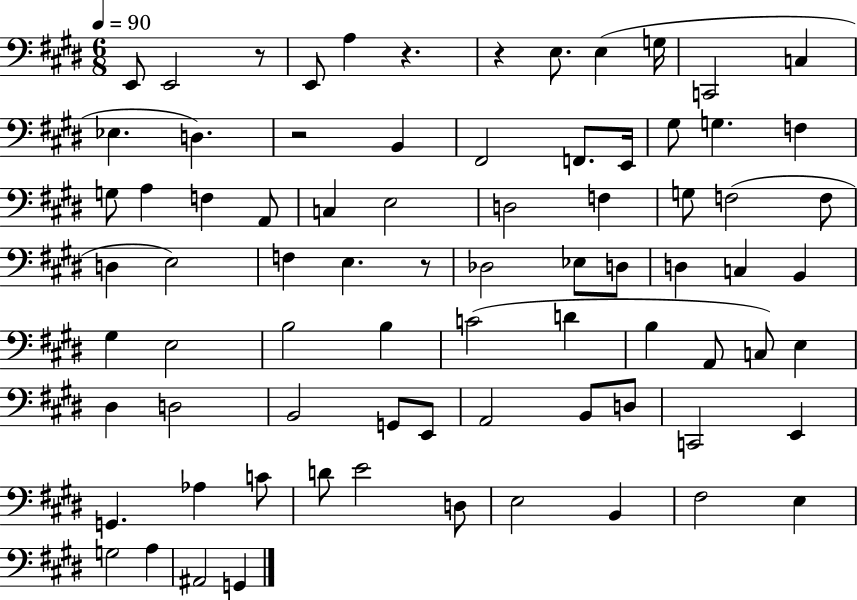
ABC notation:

X:1
T:
M:6/8
L:1/8
Q:1/4=90
K:E clef=bass
E,, E,,4 z | E,, A,2 z3 | z2 E,3/2 (E,2 =G,/2 | =C,,4 =C,2 |
_E,3 =D,3) | z4 B,,2 | F,,4 =F,,3/2 E,,/2 | G, =G,3 =F,2 |
=G, A,2 =F,2 A,, | =C,2 E,4 | =D,4 =F,2 | =G, (=F,4 =F, |
=D,2 E,4) | =F,2 E,3 z | _D,4 _E, =D, | =D,2 =C,2 B,,2 |
G,2 E,4 | B,4 B,2 | (=C4 =D2 | B,2 A,, =C,) E,2 |
D,2 =D,4 | B,,4 =G,, E,, | A,,4 B,, =D, | =C,,4 E,,2 |
=G,,3 _A,2 =C | =D E4 =D, | E,4 B,,2 | F,4 E,2 |
=G,4 A,2 | ^A,,4 =G,,2 |]